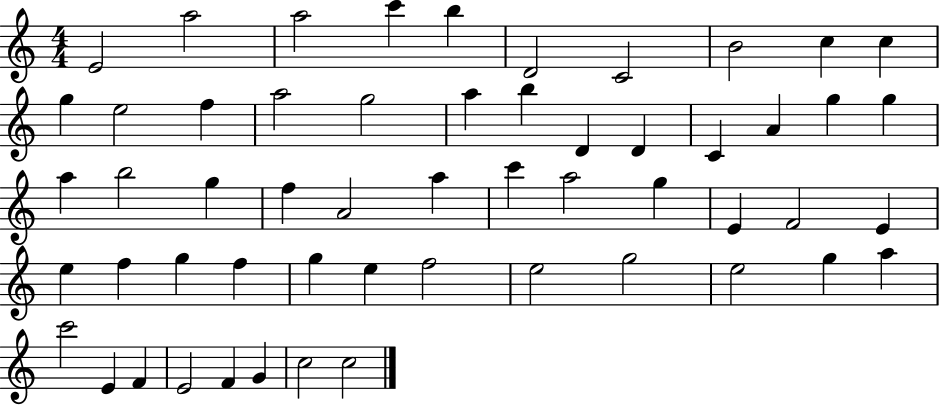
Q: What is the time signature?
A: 4/4